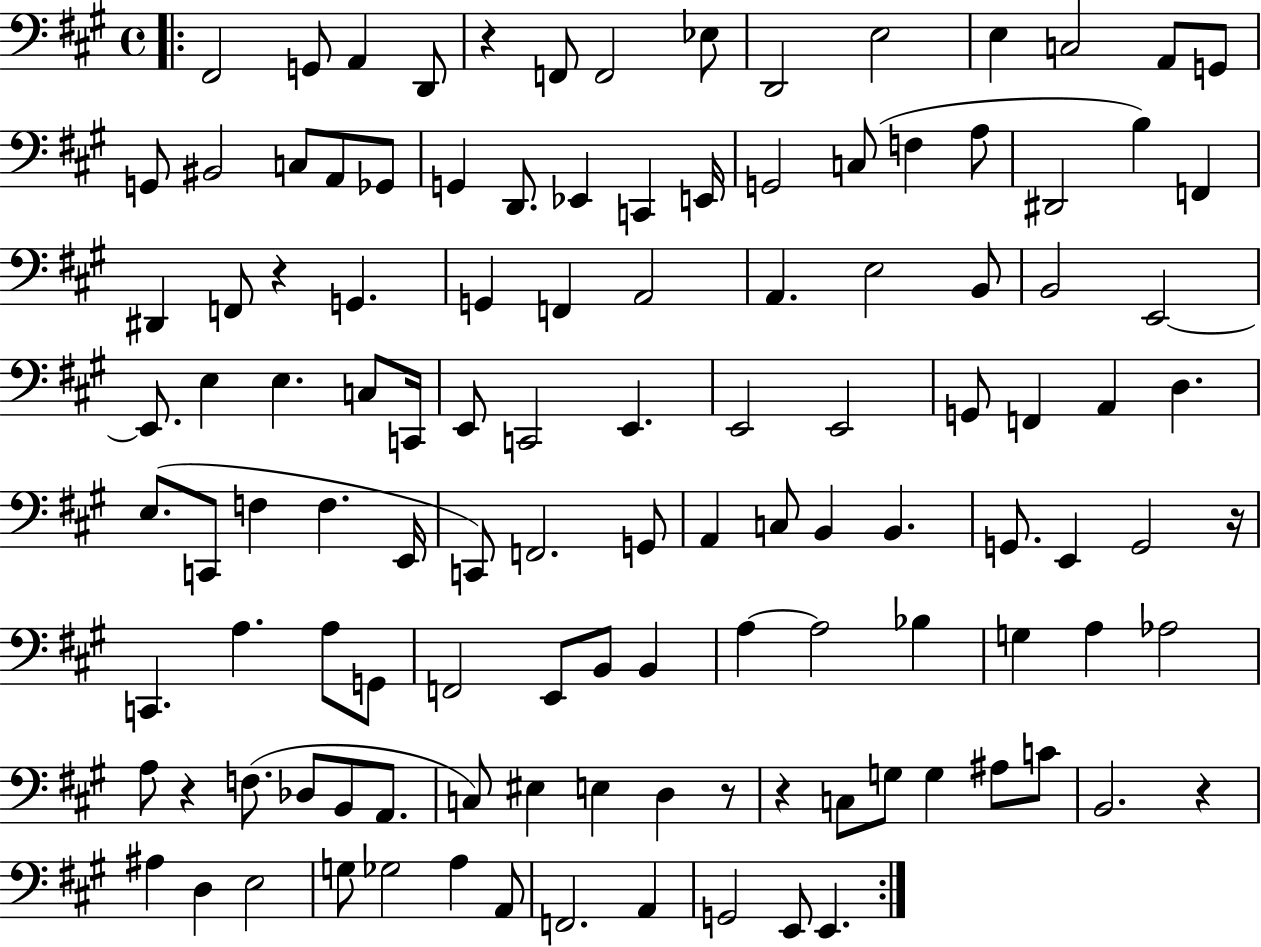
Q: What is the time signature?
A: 4/4